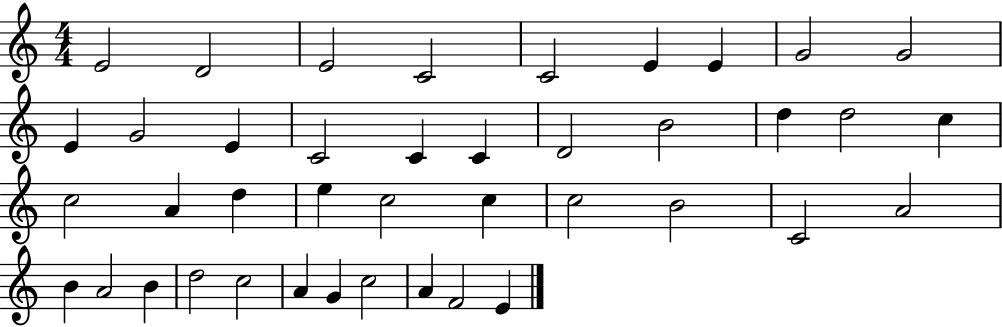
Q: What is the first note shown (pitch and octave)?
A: E4